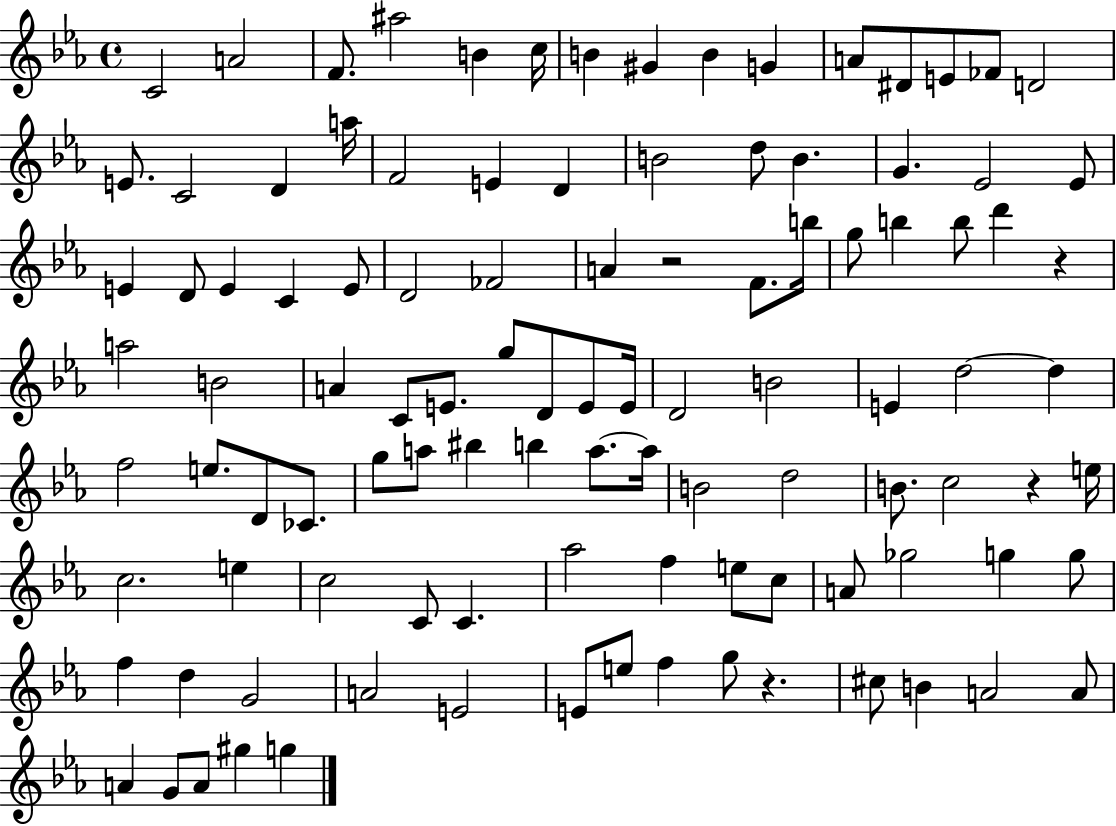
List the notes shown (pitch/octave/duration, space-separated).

C4/h A4/h F4/e. A#5/h B4/q C5/s B4/q G#4/q B4/q G4/q A4/e D#4/e E4/e Fb4/e D4/h E4/e. C4/h D4/q A5/s F4/h E4/q D4/q B4/h D5/e B4/q. G4/q. Eb4/h Eb4/e E4/q D4/e E4/q C4/q E4/e D4/h Fb4/h A4/q R/h F4/e. B5/s G5/e B5/q B5/e D6/q R/q A5/h B4/h A4/q C4/e E4/e. G5/e D4/e E4/e E4/s D4/h B4/h E4/q D5/h D5/q F5/h E5/e. D4/e Cb4/e. G5/e A5/e B#5/q B5/q A5/e. A5/s B4/h D5/h B4/e. C5/h R/q E5/s C5/h. E5/q C5/h C4/e C4/q. Ab5/h F5/q E5/e C5/e A4/e Gb5/h G5/q G5/e F5/q D5/q G4/h A4/h E4/h E4/e E5/e F5/q G5/e R/q. C#5/e B4/q A4/h A4/e A4/q G4/e A4/e G#5/q G5/q